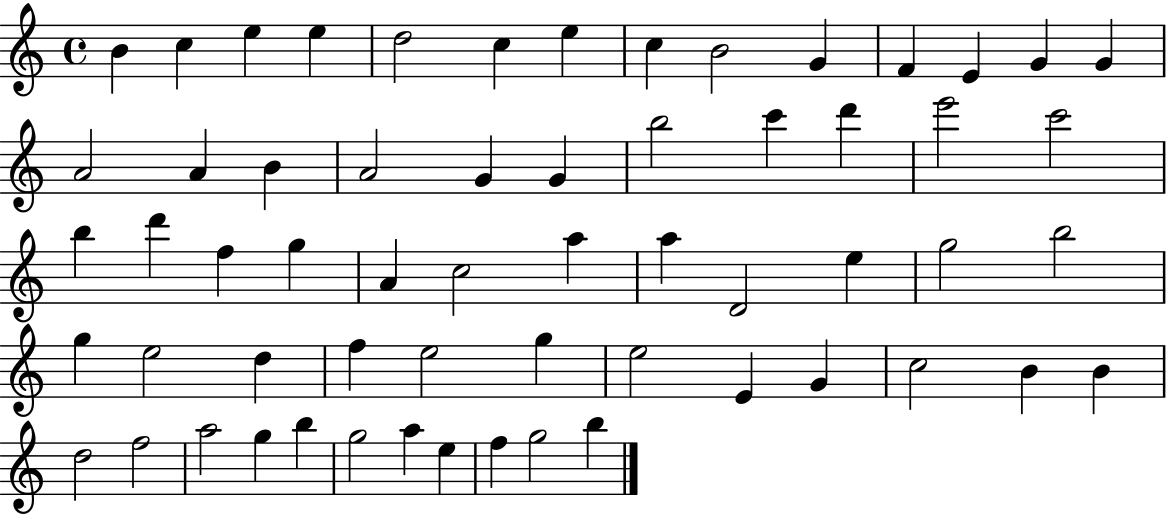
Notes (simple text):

B4/q C5/q E5/q E5/q D5/h C5/q E5/q C5/q B4/h G4/q F4/q E4/q G4/q G4/q A4/h A4/q B4/q A4/h G4/q G4/q B5/h C6/q D6/q E6/h C6/h B5/q D6/q F5/q G5/q A4/q C5/h A5/q A5/q D4/h E5/q G5/h B5/h G5/q E5/h D5/q F5/q E5/h G5/q E5/h E4/q G4/q C5/h B4/q B4/q D5/h F5/h A5/h G5/q B5/q G5/h A5/q E5/q F5/q G5/h B5/q